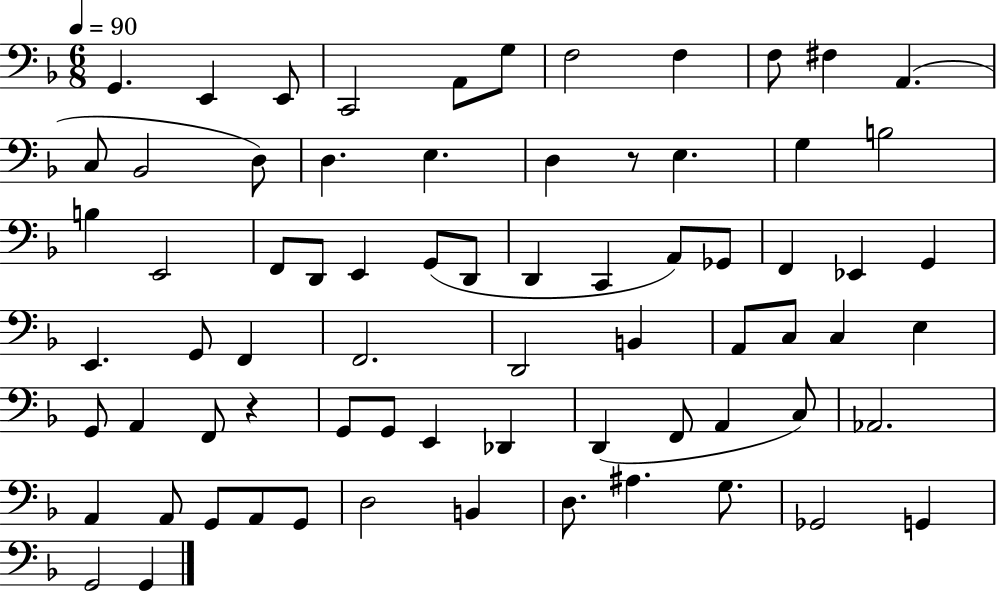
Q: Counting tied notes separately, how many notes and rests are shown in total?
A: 72